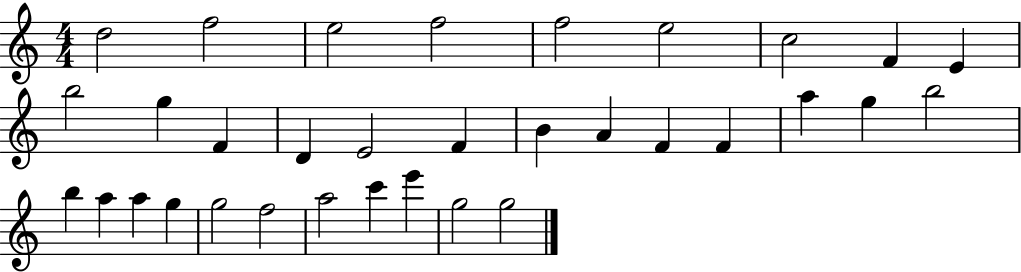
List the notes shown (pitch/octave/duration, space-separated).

D5/h F5/h E5/h F5/h F5/h E5/h C5/h F4/q E4/q B5/h G5/q F4/q D4/q E4/h F4/q B4/q A4/q F4/q F4/q A5/q G5/q B5/h B5/q A5/q A5/q G5/q G5/h F5/h A5/h C6/q E6/q G5/h G5/h